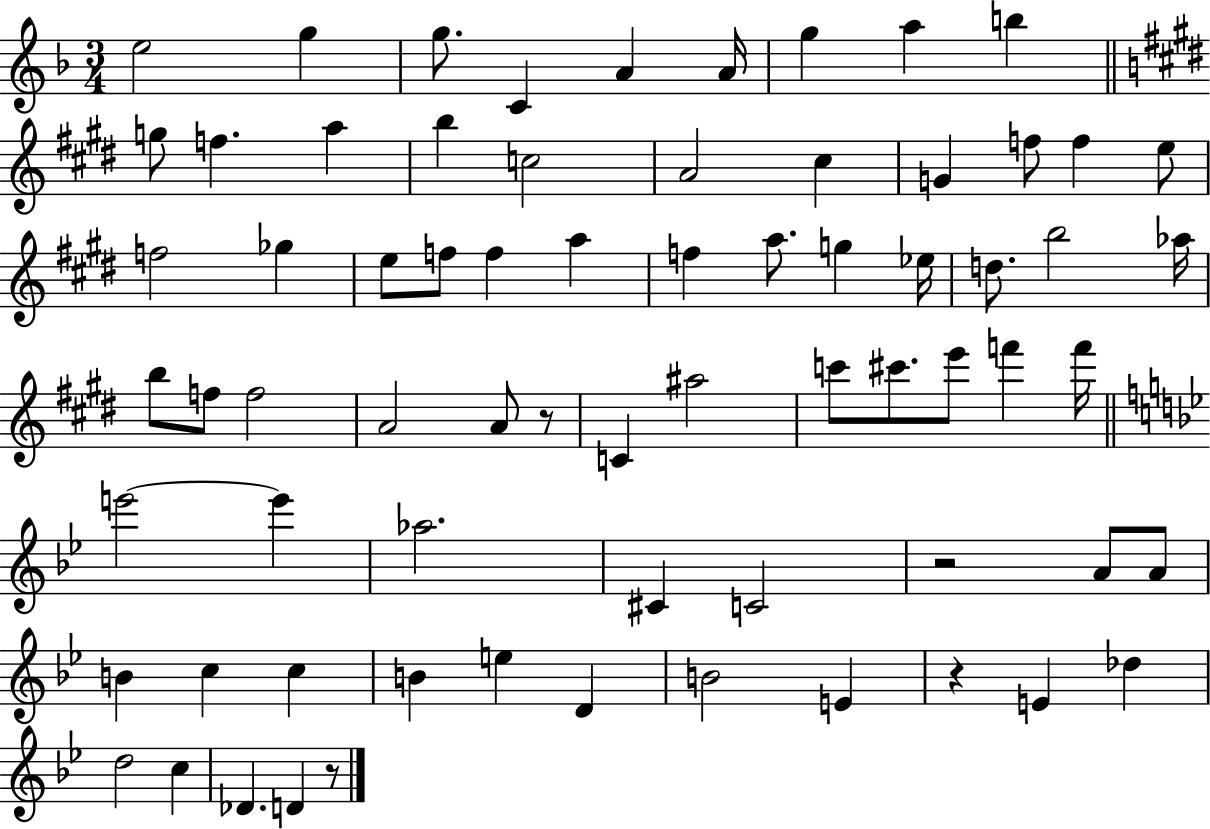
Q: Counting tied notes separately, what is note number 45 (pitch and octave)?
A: F6